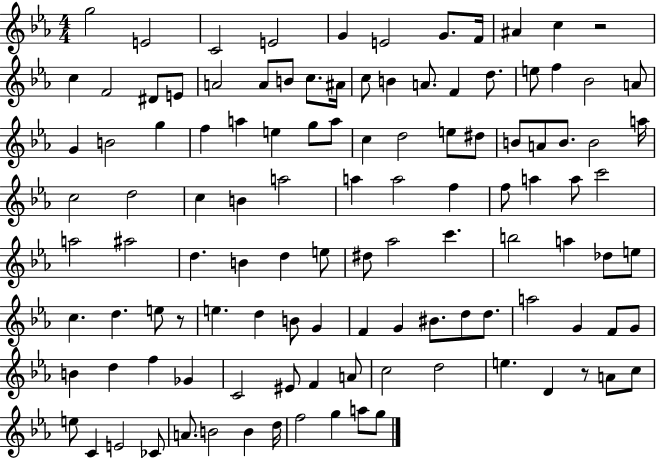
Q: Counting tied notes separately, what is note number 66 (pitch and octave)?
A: C6